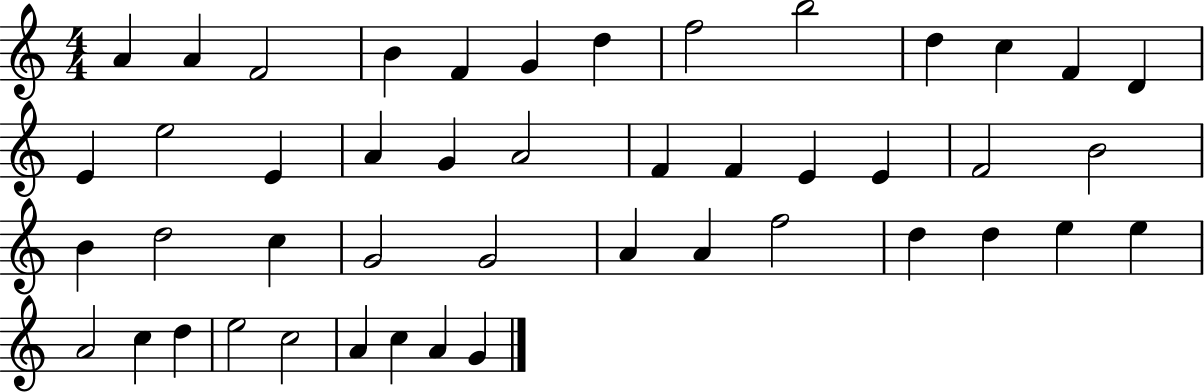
A4/q A4/q F4/h B4/q F4/q G4/q D5/q F5/h B5/h D5/q C5/q F4/q D4/q E4/q E5/h E4/q A4/q G4/q A4/h F4/q F4/q E4/q E4/q F4/h B4/h B4/q D5/h C5/q G4/h G4/h A4/q A4/q F5/h D5/q D5/q E5/q E5/q A4/h C5/q D5/q E5/h C5/h A4/q C5/q A4/q G4/q